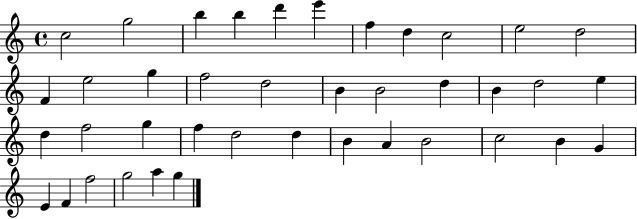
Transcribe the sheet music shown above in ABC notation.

X:1
T:
M:C
L:1/8
K:C
c4 g4 | b2 b2 d'2 e'2 | f2 d2 c4 | e4 d4 |
F2 e4 g2 | f4 d4 | B2 B4 d2 | B2 d4 e2 |
d2 f4 g2 | f2 d4 d2 | B2 A2 B4 | c4 B2 G2 |
E2 F2 f4 | g4 a2 g2 |]